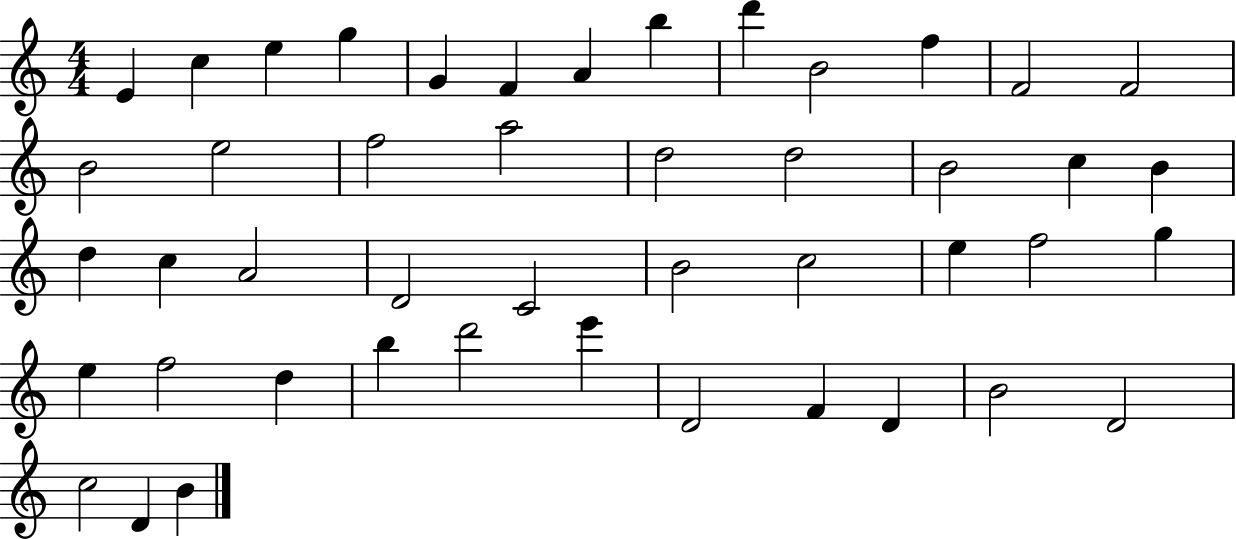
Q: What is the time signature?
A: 4/4